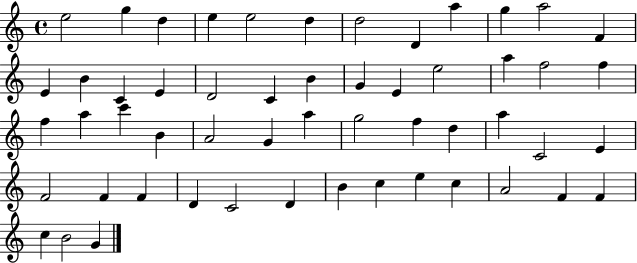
X:1
T:
M:C
L:1/8
K:C
e4 g2 d2 | e2 e4 d2 | d4 D2 a2 | g2 a4 F2 |
E2 B2 C2 E2 | D4 C2 B2 | G2 E2 e4 | a2 f4 f2 |
f2 a2 c'2 B2 | A4 G2 a2 | g4 f2 d2 | a2 C4 E2 |
F4 F2 F2 | D2 C4 D2 | B2 c2 e2 c2 | A4 F2 F2 |
c2 B4 G2 |]